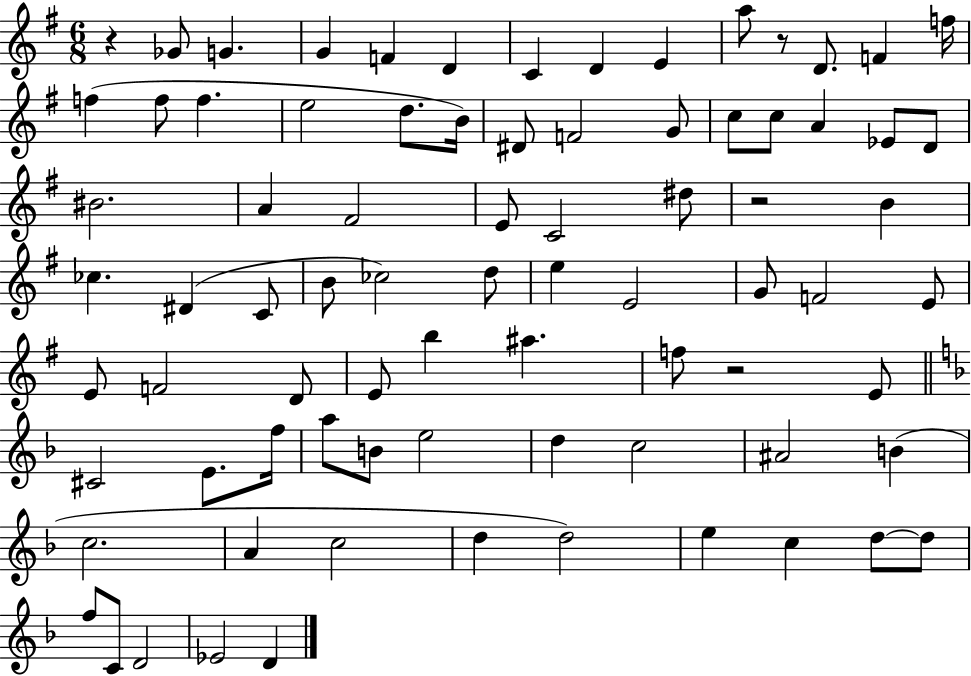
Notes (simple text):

R/q Gb4/e G4/q. G4/q F4/q D4/q C4/q D4/q E4/q A5/e R/e D4/e. F4/q F5/s F5/q F5/e F5/q. E5/h D5/e. B4/s D#4/e F4/h G4/e C5/e C5/e A4/q Eb4/e D4/e B#4/h. A4/q F#4/h E4/e C4/h D#5/e R/h B4/q Cb5/q. D#4/q C4/e B4/e Cb5/h D5/e E5/q E4/h G4/e F4/h E4/e E4/e F4/h D4/e E4/e B5/q A#5/q. F5/e R/h E4/e C#4/h E4/e. F5/s A5/e B4/e E5/h D5/q C5/h A#4/h B4/q C5/h. A4/q C5/h D5/q D5/h E5/q C5/q D5/e D5/e F5/e C4/e D4/h Eb4/h D4/q